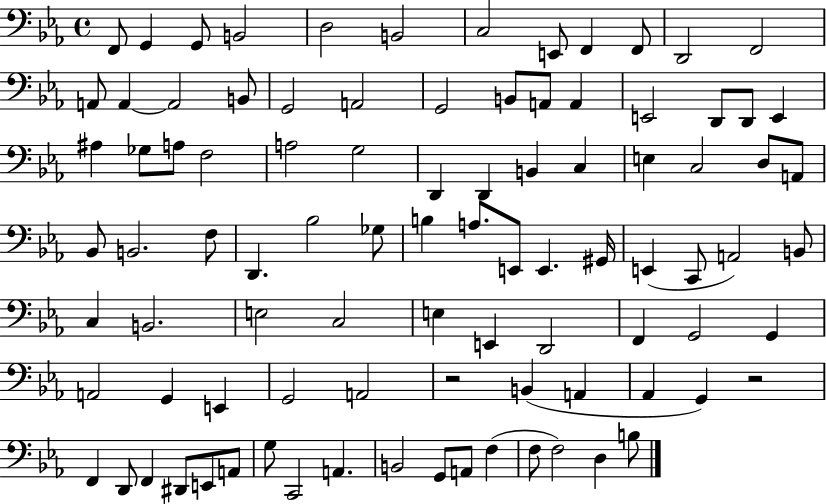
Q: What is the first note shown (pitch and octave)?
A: F2